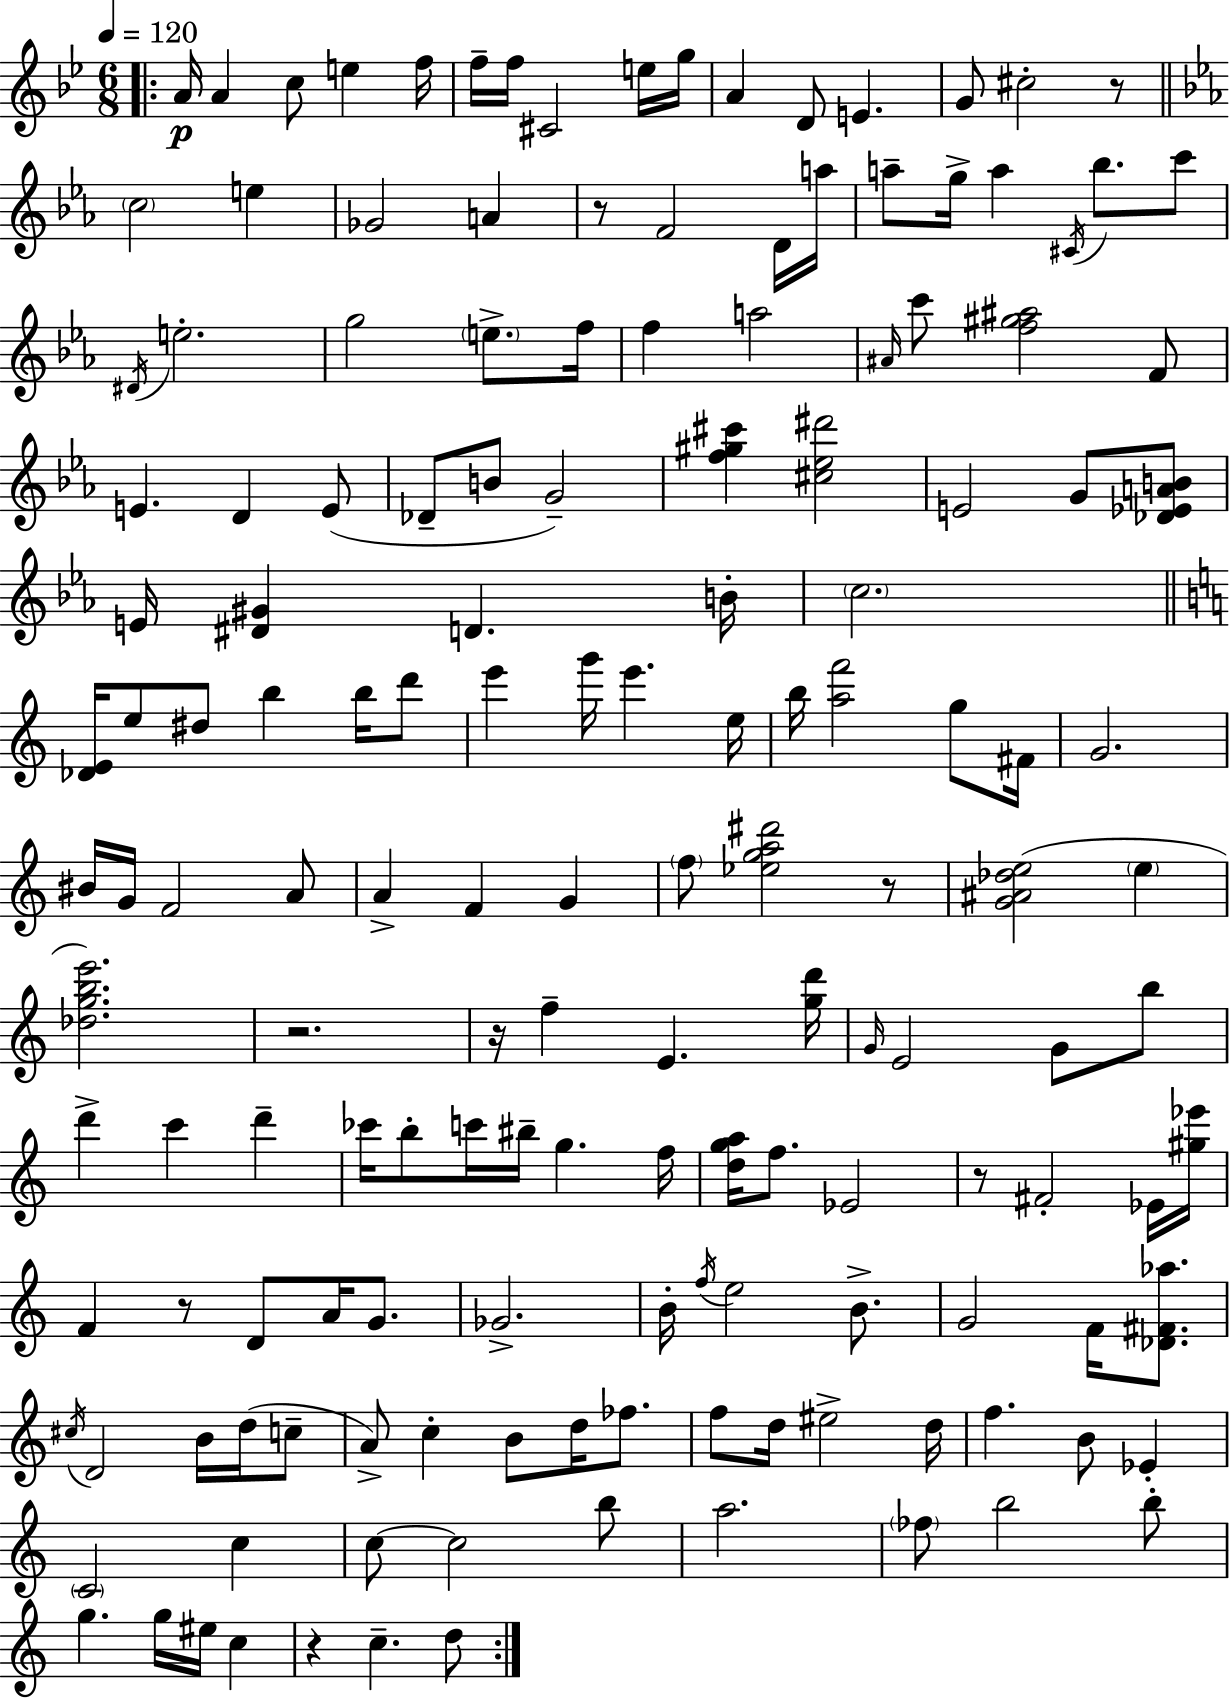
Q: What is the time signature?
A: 6/8